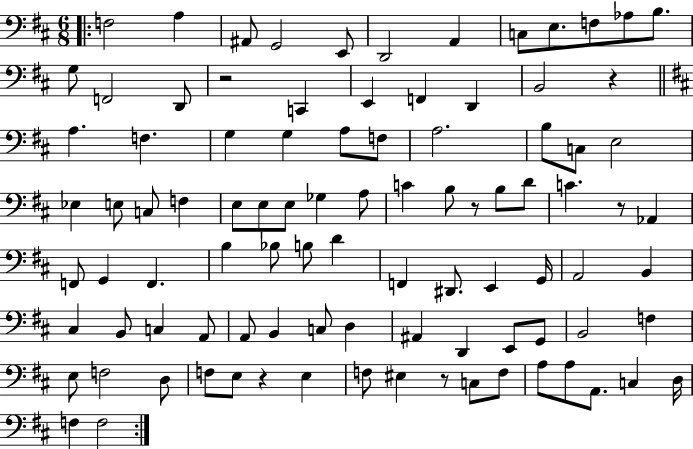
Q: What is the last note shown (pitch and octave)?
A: F3